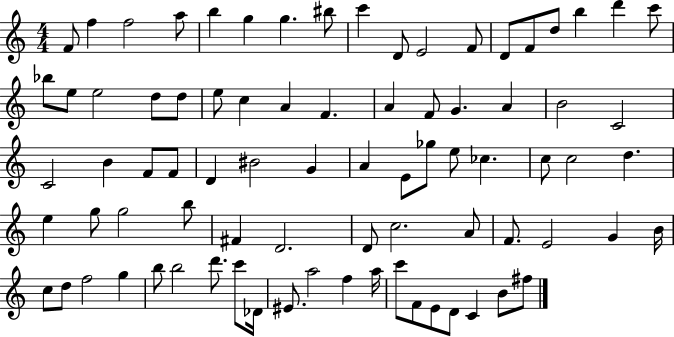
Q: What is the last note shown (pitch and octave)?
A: F#5